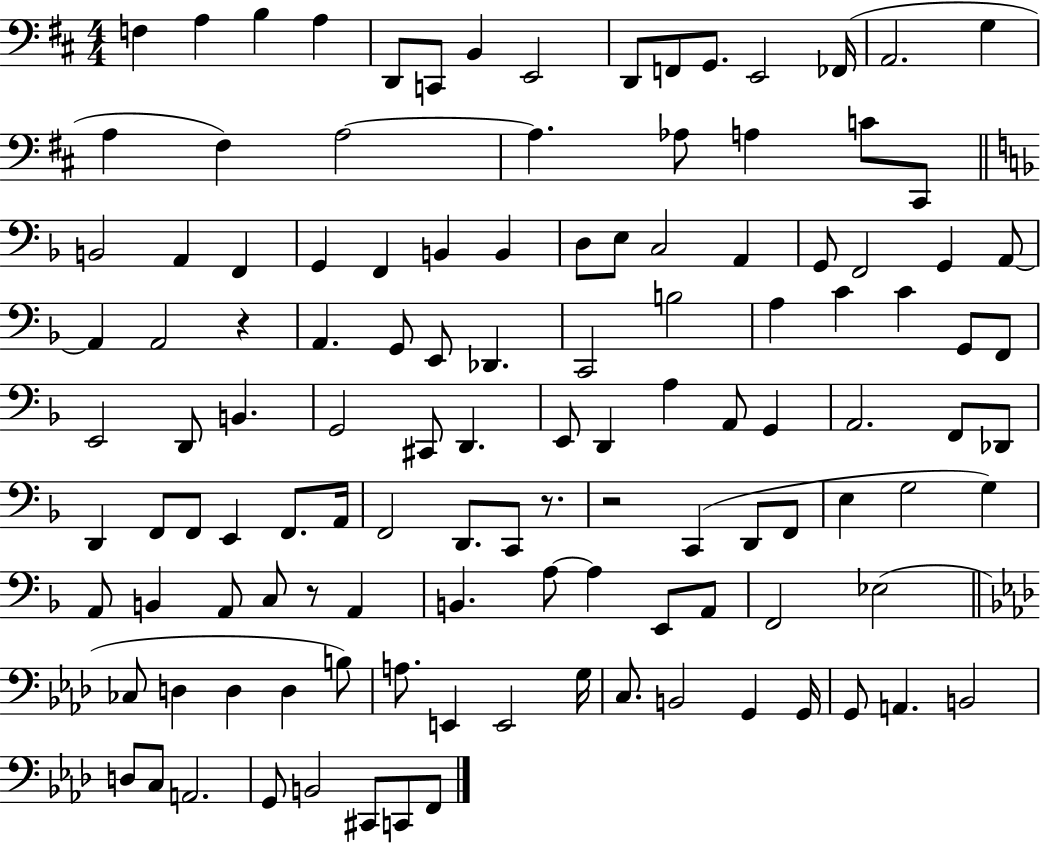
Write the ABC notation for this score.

X:1
T:
M:4/4
L:1/8
K:D clef=bass
=F,2 A,2 B,2 A,2 | D,, =C,, B,,2 E,,4 | D,, =F,, G,,3/2 E,,4 (_F,,/2 | A,,6 G,2 |
A,2 F,2) A,4- | A,3 _A, =A,2 =C ^C,, ||
K:F clef=bass
=B,,4 A,,2 F,,2 | G,,2 F,,2 =B,,2 =B,,2 | D, E, C,4 A,,2 | G,, F,,4 G,,2 A,,- |
A,,2 A,,4 z2 | A,,3 G,, E,, _D,,3 | C,,4 =B,4 | A,2 C2 C2 G,, F,, |
E,,4 D,, =B,,3 | G,,4 ^C,, D,,3 | E,, D,,2 A,2 A,, G,,2 | A,,6 F,, _D,, |
D,,2 F,, F,, E,,2 F,,3/2 A,,/2 | F,,4 D,,3/2 C,, z3/2 | z4 (C,,2 D,, F,, | E,2 G,4 G,2) |
A,, =B,,2 A,, C, z A,,2 | =B,,3 A,- A,2 E,, A,, | F,,4 (_E,4 ||
K:Fm clef=bass
_C, =D,2 =D,2 =D,2 =B,) | =A,3/2 =E,,2 =E,,4 G,/2 | C,3/2 =B,,4 G,,2 G,,/2 | G,, =A,,3 =B,,4 |
=D, C, =A,,6 | G,, =B,,4 ^C,, =C,, F,, |]